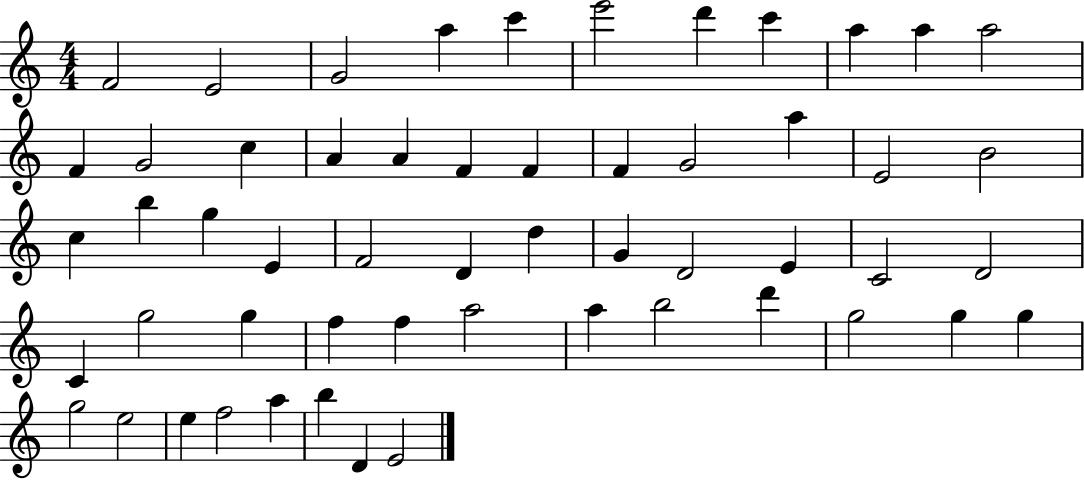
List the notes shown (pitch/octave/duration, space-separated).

F4/h E4/h G4/h A5/q C6/q E6/h D6/q C6/q A5/q A5/q A5/h F4/q G4/h C5/q A4/q A4/q F4/q F4/q F4/q G4/h A5/q E4/h B4/h C5/q B5/q G5/q E4/q F4/h D4/q D5/q G4/q D4/h E4/q C4/h D4/h C4/q G5/h G5/q F5/q F5/q A5/h A5/q B5/h D6/q G5/h G5/q G5/q G5/h E5/h E5/q F5/h A5/q B5/q D4/q E4/h